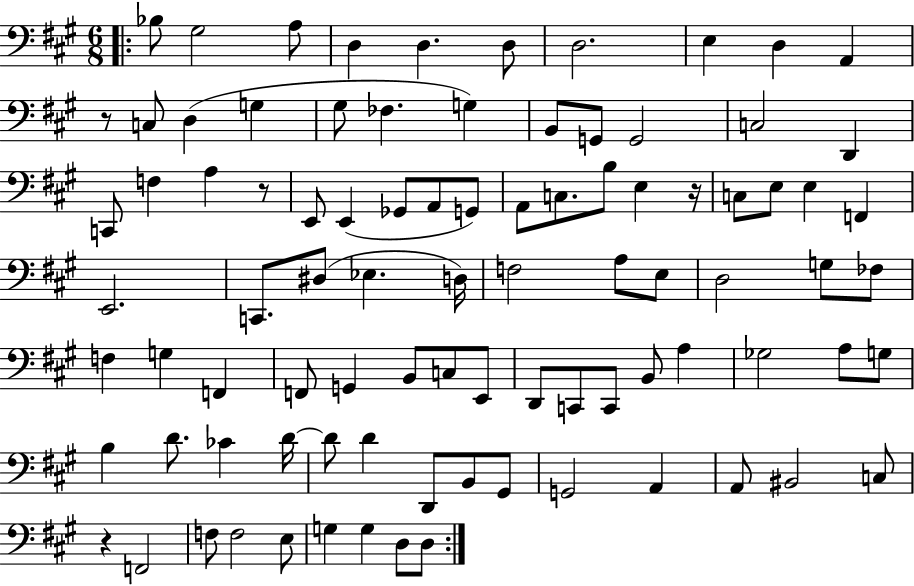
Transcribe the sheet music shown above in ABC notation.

X:1
T:
M:6/8
L:1/8
K:A clef=bass
|: _B, G,4 A, | D,2 D,3 D, | D,6 | E,2 D,2 A,,2 |
z =C, (D,2 =G,2 | G, _F,3 =G,2) | B,, =G,, =G,,4 | =C,4 D,,2 |
=C,, =F,2 A,2 z | E,, (E,,2 _G,, A,, =G,,) | A,, =C,3/2 B, E,2 z/2 | =C, E, E,2 =F,,2 |
E,,6 | =C,,3/2 (^D, _E,3 =D,/2) | =F,4 A, E, | D,4 =G, _F, |
=F,2 =G,2 =F,,2 | =F,, =G,,2 B,, =C, E,, | D,, =C,, =C,, B,, A,2 | _G,4 A, =G, |
B,2 D3/2 _C2 D/2- | D D2 D,, B,, G,, | =G,,4 A,,2 | A,, ^B,,4 =C, |
z2 =F,,4 | =F, =F,4 E, | =G,2 =G,2 D, D, :|